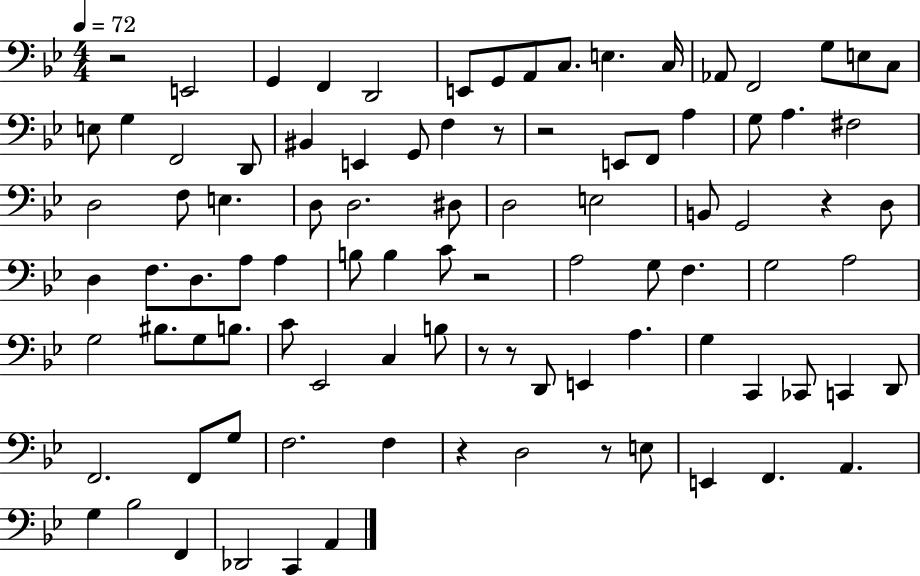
X:1
T:
M:4/4
L:1/8
Q:1/4=72
K:Bb clef=bass
z4 =E,,4 | G,,2 F,,2 D,,4 | =E,, G,, A,, C,3/2 =E,3 C,/2 | _A,, F,,4 G, =E, C, |
=E, G,2 F,,4 D,, | ^B,,2 =E,,2 G,, F,2 z | z4 =E,, F,, A,2 | G, A,3 ^F,4 |
D,4 F, =E,3 | D, D,6 ^D, | D,4 =E,4 | =B,, G,,4 z2 D, |
D,2 F,3/2 D,3/2 A, A,2 | =B, =B,2 C z4 | A,4 G, F,3 | G,4 A,4 |
G,4 ^B,3/2 G, =B,3/2 | C E,,4 C,2 =B, | z z D,, =E,,2 A,3 | G,2 C,,2 _C,, =C,,2 D,, |
F,,6 F,, G, | F,6 F,2 | z2 D,4 z =E, | =E,,2 F,,3 A,,3 |
G,2 B,4 F,,2 | _D,,4 C,,2 A,,2 |]